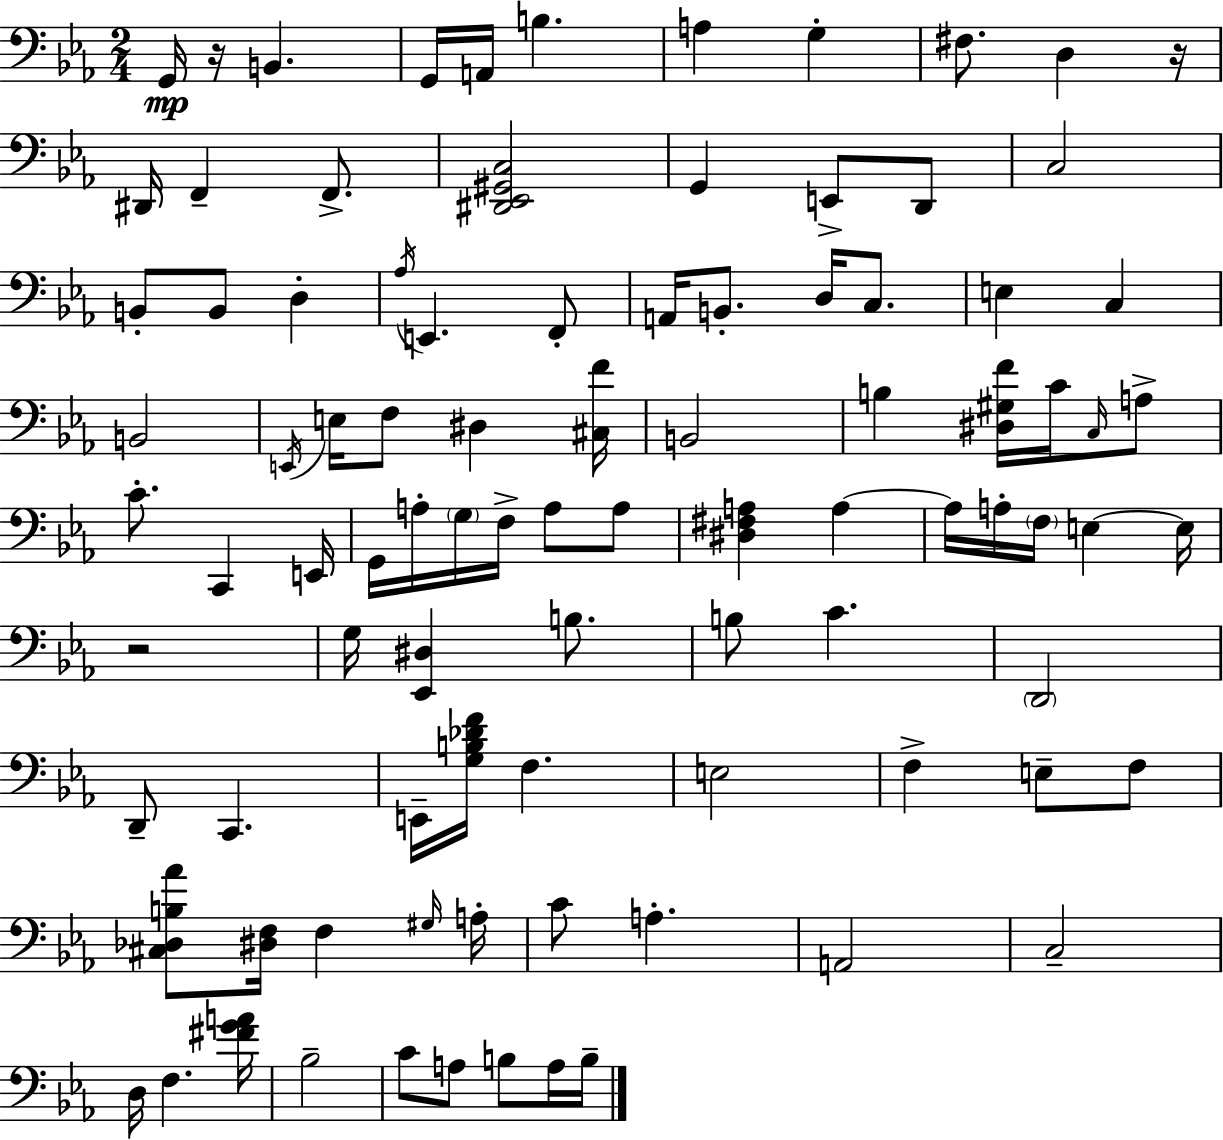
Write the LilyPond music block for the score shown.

{
  \clef bass
  \numericTimeSignature
  \time 2/4
  \key ees \major
  g,16\mp r16 b,4. | g,16 a,16 b4. | a4 g4-. | fis8. d4 r16 | \break dis,16 f,4-- f,8.-> | <dis, ees, gis, c>2 | g,4 e,8-> d,8 | c2 | \break b,8-. b,8 d4-. | \acciaccatura { aes16 } e,4. f,8-. | a,16 b,8.-. d16 c8. | e4 c4 | \break b,2 | \acciaccatura { e,16 } e16 f8 dis4 <cis f'>16 | b,2 | b4 <dis gis f'>16 c'16 \grace { c16 } a8-> | \break c'8.-. c,4 e,16 | g,16 a16-. \parenthesize g16 f16-> a8 a8 | <dis fis a>4 a4~ | a16 a16-. \parenthesize f16 e4~ e16 | \break r2 | g16 <ees, dis>4 b8. | b8 c'4. | \parenthesize d,2 | \break d,8-- c,4. | e,16-- <g b des' f'>16 f4. | e2 | f4-> e8-- f8 | \break <cis des b aes'>8 <dis f>16 f4 \grace { gis16 } a16-. | c'8 a4.-. | a,2 | c2-- | \break d16 f4. <fis' g' a'>16 | bes2-- | c'8 a8 b8 a16 b16-- | \bar "|."
}